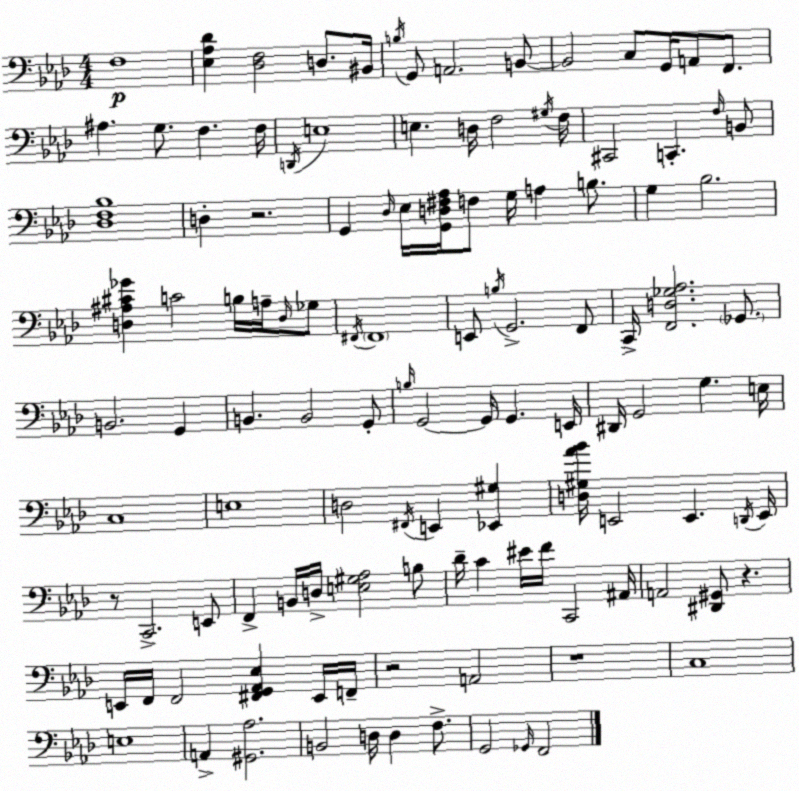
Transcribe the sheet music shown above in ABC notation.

X:1
T:
M:4/4
L:1/8
K:Fm clef=bass
!p!F,8 | [E,A,D]2 [D,F,]4 =D,3/2 ^B,,/2 | {/=B,/2} G,, =A,,6 =B,,- | =B,,4 C, G,,/2 =A,, F,,3/2 |
^A,3 G,3/2 F,3 F,/2 | {/=D,,/2} =E,8 | =E,3 =D,/2 F,4 {/^G,/2} F,/2 | ^C,,4 .=C,,3 {F,/2} =B,, |
[D,F,B,]8 | .=D,2 z6 | G,,2 {D,/2} E,/2 [G,,=D,^F,A,]/2 =F, G,/2 =A,2 =B,3/2 | G,2 B,6 |
[=D,^A,^C_G]2 =C4 =B,/2 !tenuto!=A,/2 {=D,/2} _G, | {/^F,,/2} ^F,,8 | =E,, {/=B,/2} !accent!G,,6 F,, | !accent!C,,/2 [F,,=D,_G,A,]6 _G,,3/2 |
=B,,6 G,,2 | =B,,3 =B,,4 .G,, | {=B,/2} G,,4- G,,/2 G,,3 =E,,/2 | ^D,,/2 G,,4 G,3 =E,/2 |
C,8 | =E,8 | =D,4 {/^F,,/2} =E,,2 [_E,,^G,]2 | [=D,^G,AB]/2 =E,,4 =E,,3 {/=D,,/2} =E,,/2 |
z !accent!C,,6 =E,, | !accent!F,,2 =B,,/2 !accent!=D,/2 [=E,^G,A,]4 =B, | !tenuto!D/2 C2 ^E/2 F/2 C,,4 ^A,,/2 | =A,,4 [^D,,^G,,] z3 |
=E,,/2 F,,/2 F,,4 [^F,,G,,A,,_E,]2 =E,,/2 !tenuto!=F,,/2 | z4 =A,,4 | z8 | C,8 |
=E,8 | !accent!=A,,2 [^G,,_A,]6 | =B,,4 =D,/2 =D,2 !accent!F,3/2 | G,,4 {_G,,/2} F,,4 |]